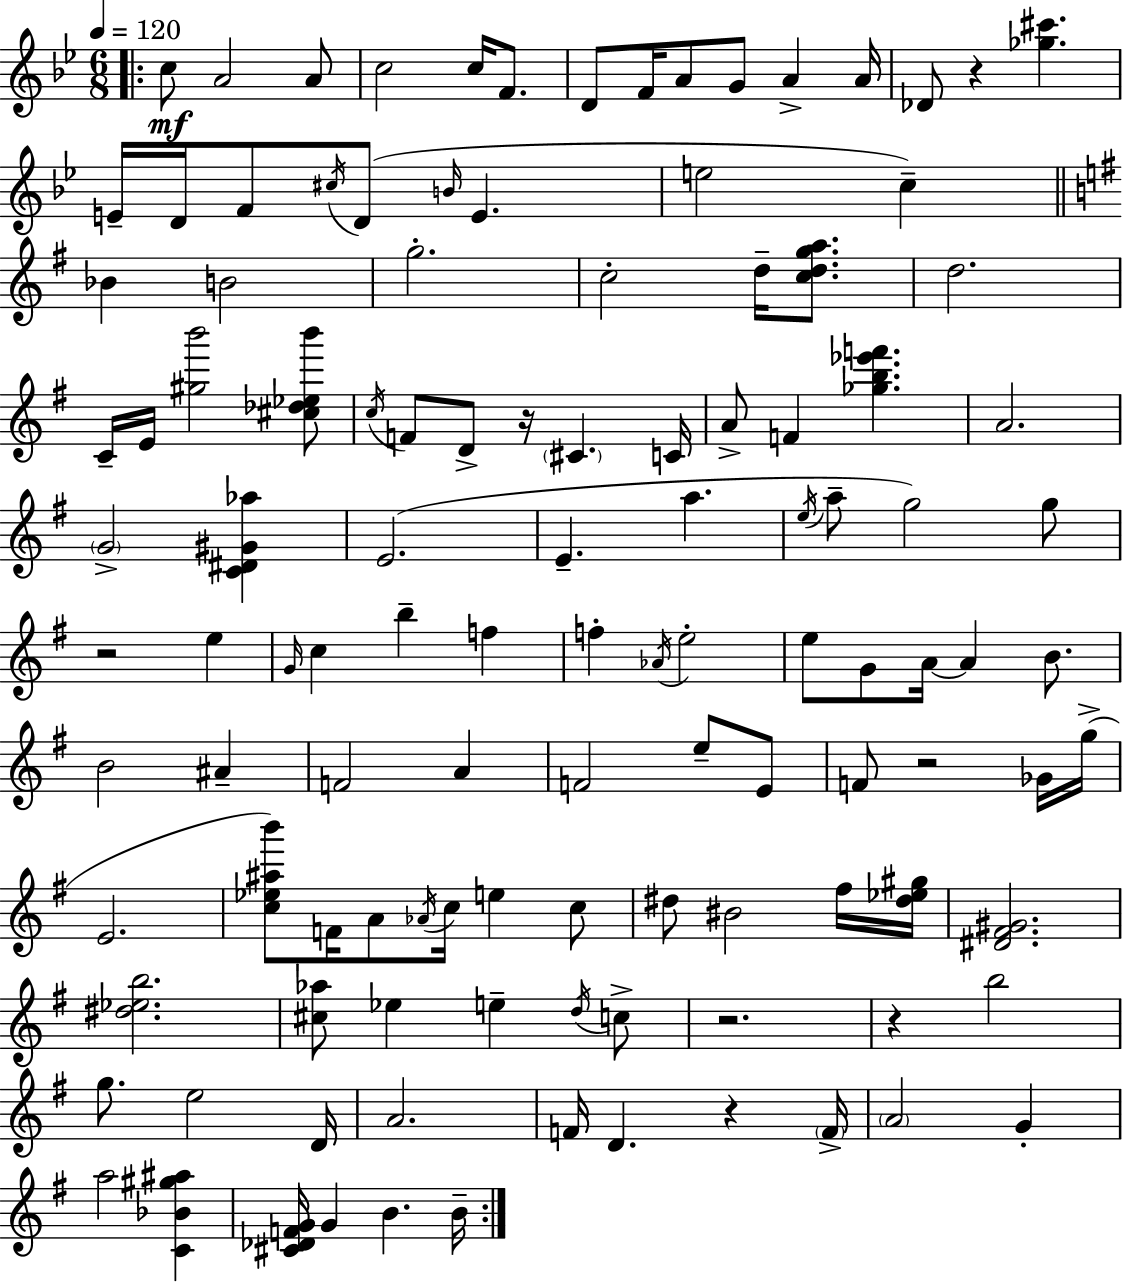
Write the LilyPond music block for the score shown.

{
  \clef treble
  \numericTimeSignature
  \time 6/8
  \key g \minor
  \tempo 4 = 120
  \repeat volta 2 { \bar ".|:" c''8\mf a'2 a'8 | c''2 c''16 f'8. | d'8 f'16 a'8 g'8 a'4-> a'16 | des'8 r4 <ges'' cis'''>4. | \break e'16-- d'16 f'8 \acciaccatura { cis''16 } d'8( \grace { b'16 } e'4. | e''2 c''4--) | \bar "||" \break \key e \minor bes'4 b'2 | g''2.-. | c''2-. d''16-- <c'' d'' g'' a''>8. | d''2. | \break c'16-- e'16 <gis'' b'''>2 <cis'' des'' ees'' b'''>8 | \acciaccatura { c''16 } f'8 d'8-> r16 \parenthesize cis'4. c'16 | a'8-> f'4 <ges'' b'' ees''' f'''>4. | a'2. | \break \parenthesize g'2-> <c' dis' gis' aes''>4 | e'2.( | e'4.-- a''4. | \acciaccatura { e''16 } a''8-- g''2) g''8 | \break r2 e''4 | \grace { g'16 } c''4 b''4-- f''4 | f''4-. \acciaccatura { aes'16 } e''2-. | e''8 g'8 a'16~ a'4 b'8. | \break b'2 ais'4-- | f'2 a'4 | f'2 e''8-- e'8 | f'8 r2 ges'16 g''16->( | \break e'2. | <c'' ees'' ais'' b'''>8) f'16 a'8 \acciaccatura { aes'16 } c''16 e''4 c''8 | dis''8 bis'2 fis''16 <dis'' ees'' gis''>16 | <dis' fis' gis'>2. | \break <dis'' ees'' b''>2. | <cis'' aes''>8 ees''4 e''4-- \acciaccatura { d''16 } c''8-> | r2. | r4 b''2 | \break g''8. e''2 d'16 | a'2. | f'16 d'4. r4 \parenthesize f'16-> | \parenthesize a'2 g'4-. | \break a''2 <c' bes' gis'' ais''>4 | <cis' des' f' g'>16 g'4 b'4. b'16-- | }
}